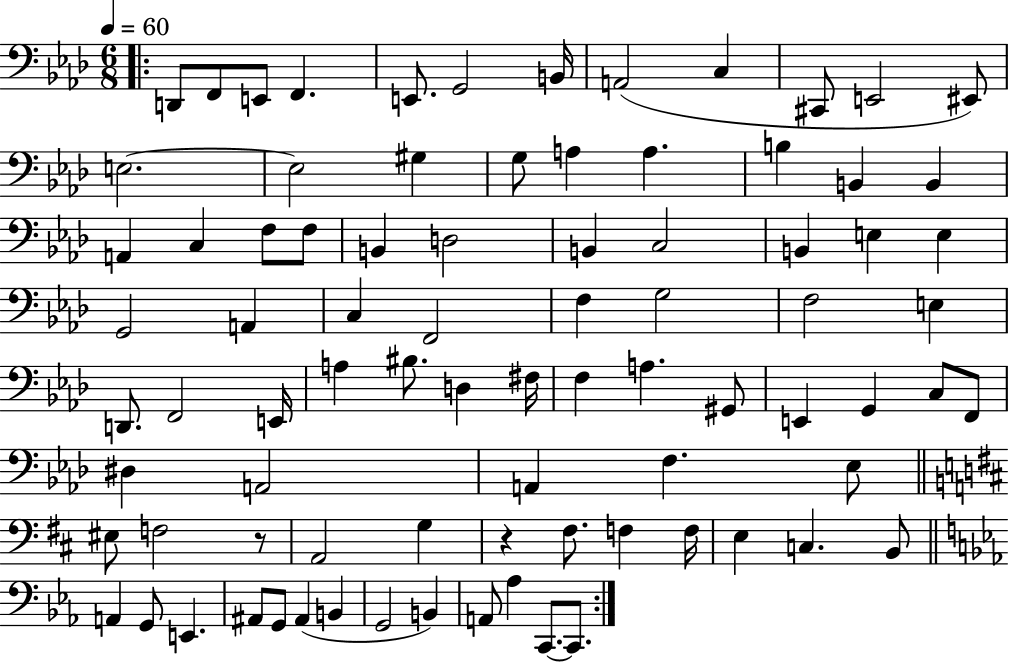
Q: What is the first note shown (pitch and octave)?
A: D2